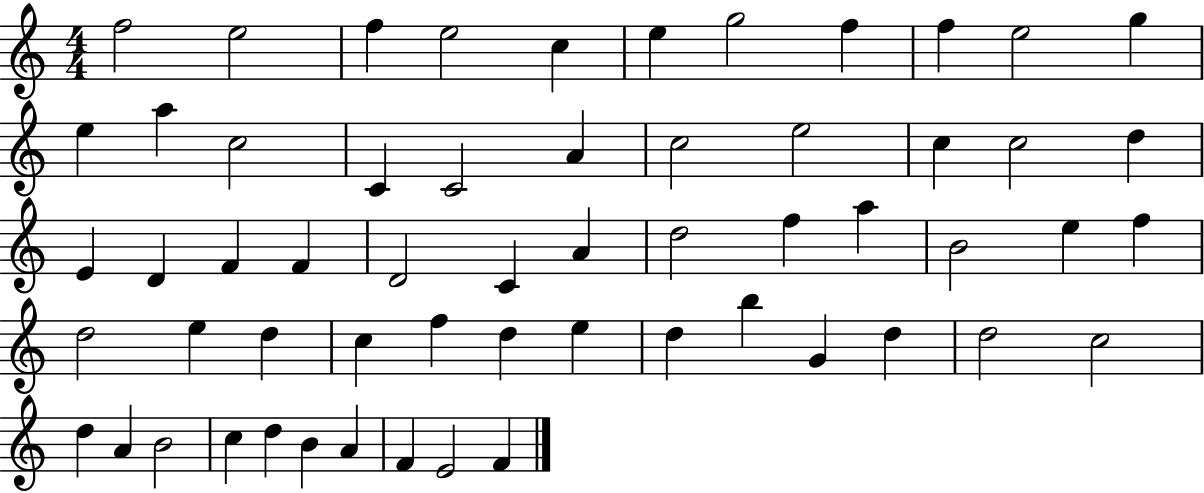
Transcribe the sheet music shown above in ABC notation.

X:1
T:
M:4/4
L:1/8
K:C
f4 e4 | f2 e4 c2 | e2 g4 f2 | f2 e4 g2 |
e2 a2 c4 | C2 C4 A2 | c4 e4 | c2 c4 d2 |
E2 D2 F2 F2 | D4 C2 A2 | d4 f2 a2 | B4 e2 f2 |
d4 e2 d2 | c2 f2 d2 e2 | d2 b2 G2 d2 | d4 c4 |
d2 A2 B4 | c2 d2 B2 A2 | F2 E4 F2 |]